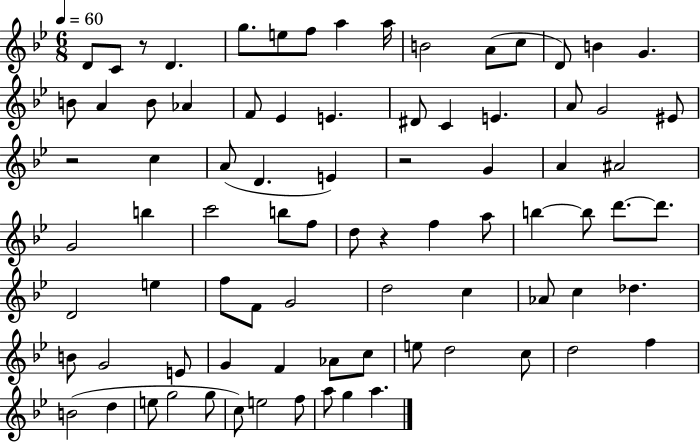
D4/e C4/e R/e D4/q. G5/e. E5/e F5/e A5/q A5/s B4/h A4/e C5/e D4/e B4/q G4/q. B4/e A4/q B4/e Ab4/q F4/e Eb4/q E4/q. D#4/e C4/q E4/q. A4/e G4/h E#4/e R/h C5/q A4/e D4/q. E4/q R/h G4/q A4/q A#4/h G4/h B5/q C6/h B5/e F5/e D5/e R/q F5/q A5/e B5/q B5/e D6/e. D6/e. D4/h E5/q F5/e F4/e G4/h D5/h C5/q Ab4/e C5/q Db5/q. B4/e G4/h E4/e G4/q F4/q Ab4/e C5/e E5/e D5/h C5/e D5/h F5/q B4/h D5/q E5/e G5/h G5/e C5/e E5/h F5/e A5/e G5/q A5/q.